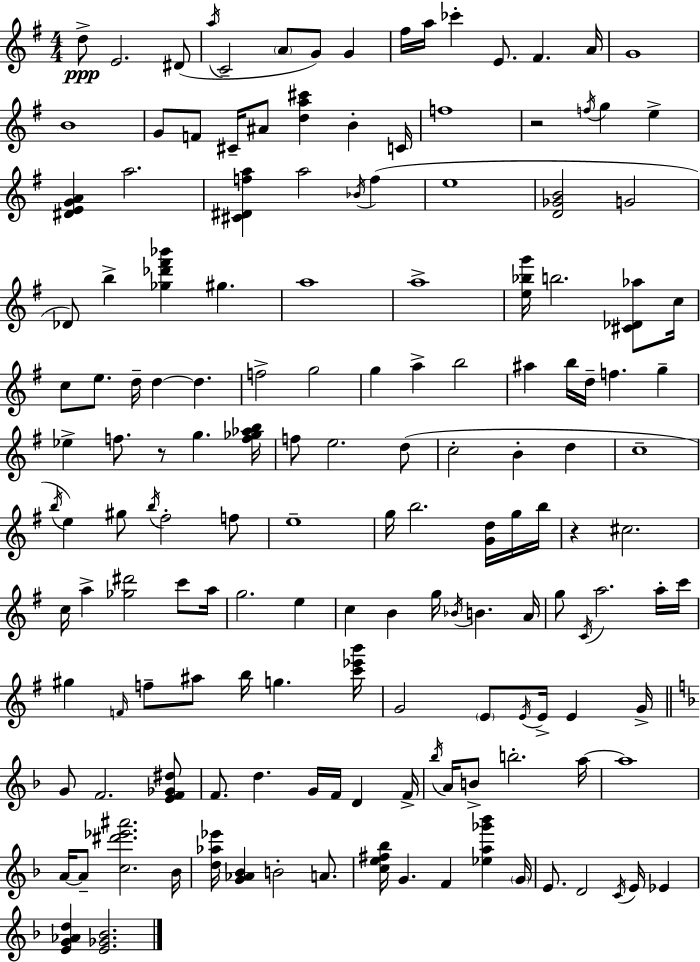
{
  \clef treble
  \numericTimeSignature
  \time 4/4
  \key g \major
  d''8->\ppp e'2. dis'8( | \acciaccatura { a''16 } c'2-- \parenthesize a'8 g'8) g'4 | fis''16 a''16 ces'''4-. e'8. fis'4. a'16 | g'1 | \break b'1 | g'8 f'8 cis'16-- ais'8 <d'' a'' cis'''>4 b'4-. c'16 | f''1 | r2 \acciaccatura { f''16 } g''4 e''4-> | \break <dis' e' g' a'>4 a''2. | <cis' dis' f'' a''>4 a''2 \acciaccatura { bes'16 }( f''4 | e''1 | <d' ges' b'>2 g'2 | \break des'8) b''4-> <ges'' des''' fis''' bes'''>4 gis''4. | a''1 | a''1-> | <e'' bes'' g'''>16 b''2. <cis' des' aes''>8 c''16 | \break c''8 e''8. d''16-- d''4~ d''4. | f''2-> g''2 | g''4 a''4-> b''2 | ais''4 b''16 d''16-- f''4. g''4-- | \break ees''4-> f''8. r8 g''4. <f'' ges'' aes'' b''>16 | f''8 e''2. d''8( | c''2-. b'4-. d''4 | c''1-- | \break \acciaccatura { b''16 }) e''4 gis''8 \acciaccatura { b''16 } fis''2-. f''8 | e''1-- | g''16 b''2. <g' d''>16 g''16 b''16 | r4 cis''2. | \break c''16 a''4-> <ges'' dis'''>2 c'''8 a''16 | g''2. e''4 | c''4 b'4 g''16 \acciaccatura { bes'16 } b'4. a'16 | g''8 \acciaccatura { c'16 } a''2. a''16-. c'''16 | \break gis''4 \grace { f'16 } f''8-- ais''8 b''16 g''4. <c''' ees''' b'''>16 | g'2 \parenthesize e'8 \acciaccatura { e'16 } e'16-> e'4 g'16-> | \bar "||" \break \key f \major g'8 f'2. <e' f' ges' dis''>8 | f'8. d''4. g'16 f'16 d'4 f'16-> | \acciaccatura { bes''16 } a'16 b'8-> b''2.-. a''16~ | a''1 | \break a'16~ a'8-- <c'' dis''' ees''' ais'''>2. bes'16 | <d'' aes'' ees'''>16 <g' aes' bes'>4 b'2-. a'8. | <c'' e'' fis'' bes''>16 g'4. f'4 <ees'' a'' ges''' bes'''>4 \parenthesize g'16 | e'8. d'2 \acciaccatura { c'16 } e'16 ees'4 | \break <e' g' aes' d''>4 <e' ges' bes'>2. | \bar "|."
}